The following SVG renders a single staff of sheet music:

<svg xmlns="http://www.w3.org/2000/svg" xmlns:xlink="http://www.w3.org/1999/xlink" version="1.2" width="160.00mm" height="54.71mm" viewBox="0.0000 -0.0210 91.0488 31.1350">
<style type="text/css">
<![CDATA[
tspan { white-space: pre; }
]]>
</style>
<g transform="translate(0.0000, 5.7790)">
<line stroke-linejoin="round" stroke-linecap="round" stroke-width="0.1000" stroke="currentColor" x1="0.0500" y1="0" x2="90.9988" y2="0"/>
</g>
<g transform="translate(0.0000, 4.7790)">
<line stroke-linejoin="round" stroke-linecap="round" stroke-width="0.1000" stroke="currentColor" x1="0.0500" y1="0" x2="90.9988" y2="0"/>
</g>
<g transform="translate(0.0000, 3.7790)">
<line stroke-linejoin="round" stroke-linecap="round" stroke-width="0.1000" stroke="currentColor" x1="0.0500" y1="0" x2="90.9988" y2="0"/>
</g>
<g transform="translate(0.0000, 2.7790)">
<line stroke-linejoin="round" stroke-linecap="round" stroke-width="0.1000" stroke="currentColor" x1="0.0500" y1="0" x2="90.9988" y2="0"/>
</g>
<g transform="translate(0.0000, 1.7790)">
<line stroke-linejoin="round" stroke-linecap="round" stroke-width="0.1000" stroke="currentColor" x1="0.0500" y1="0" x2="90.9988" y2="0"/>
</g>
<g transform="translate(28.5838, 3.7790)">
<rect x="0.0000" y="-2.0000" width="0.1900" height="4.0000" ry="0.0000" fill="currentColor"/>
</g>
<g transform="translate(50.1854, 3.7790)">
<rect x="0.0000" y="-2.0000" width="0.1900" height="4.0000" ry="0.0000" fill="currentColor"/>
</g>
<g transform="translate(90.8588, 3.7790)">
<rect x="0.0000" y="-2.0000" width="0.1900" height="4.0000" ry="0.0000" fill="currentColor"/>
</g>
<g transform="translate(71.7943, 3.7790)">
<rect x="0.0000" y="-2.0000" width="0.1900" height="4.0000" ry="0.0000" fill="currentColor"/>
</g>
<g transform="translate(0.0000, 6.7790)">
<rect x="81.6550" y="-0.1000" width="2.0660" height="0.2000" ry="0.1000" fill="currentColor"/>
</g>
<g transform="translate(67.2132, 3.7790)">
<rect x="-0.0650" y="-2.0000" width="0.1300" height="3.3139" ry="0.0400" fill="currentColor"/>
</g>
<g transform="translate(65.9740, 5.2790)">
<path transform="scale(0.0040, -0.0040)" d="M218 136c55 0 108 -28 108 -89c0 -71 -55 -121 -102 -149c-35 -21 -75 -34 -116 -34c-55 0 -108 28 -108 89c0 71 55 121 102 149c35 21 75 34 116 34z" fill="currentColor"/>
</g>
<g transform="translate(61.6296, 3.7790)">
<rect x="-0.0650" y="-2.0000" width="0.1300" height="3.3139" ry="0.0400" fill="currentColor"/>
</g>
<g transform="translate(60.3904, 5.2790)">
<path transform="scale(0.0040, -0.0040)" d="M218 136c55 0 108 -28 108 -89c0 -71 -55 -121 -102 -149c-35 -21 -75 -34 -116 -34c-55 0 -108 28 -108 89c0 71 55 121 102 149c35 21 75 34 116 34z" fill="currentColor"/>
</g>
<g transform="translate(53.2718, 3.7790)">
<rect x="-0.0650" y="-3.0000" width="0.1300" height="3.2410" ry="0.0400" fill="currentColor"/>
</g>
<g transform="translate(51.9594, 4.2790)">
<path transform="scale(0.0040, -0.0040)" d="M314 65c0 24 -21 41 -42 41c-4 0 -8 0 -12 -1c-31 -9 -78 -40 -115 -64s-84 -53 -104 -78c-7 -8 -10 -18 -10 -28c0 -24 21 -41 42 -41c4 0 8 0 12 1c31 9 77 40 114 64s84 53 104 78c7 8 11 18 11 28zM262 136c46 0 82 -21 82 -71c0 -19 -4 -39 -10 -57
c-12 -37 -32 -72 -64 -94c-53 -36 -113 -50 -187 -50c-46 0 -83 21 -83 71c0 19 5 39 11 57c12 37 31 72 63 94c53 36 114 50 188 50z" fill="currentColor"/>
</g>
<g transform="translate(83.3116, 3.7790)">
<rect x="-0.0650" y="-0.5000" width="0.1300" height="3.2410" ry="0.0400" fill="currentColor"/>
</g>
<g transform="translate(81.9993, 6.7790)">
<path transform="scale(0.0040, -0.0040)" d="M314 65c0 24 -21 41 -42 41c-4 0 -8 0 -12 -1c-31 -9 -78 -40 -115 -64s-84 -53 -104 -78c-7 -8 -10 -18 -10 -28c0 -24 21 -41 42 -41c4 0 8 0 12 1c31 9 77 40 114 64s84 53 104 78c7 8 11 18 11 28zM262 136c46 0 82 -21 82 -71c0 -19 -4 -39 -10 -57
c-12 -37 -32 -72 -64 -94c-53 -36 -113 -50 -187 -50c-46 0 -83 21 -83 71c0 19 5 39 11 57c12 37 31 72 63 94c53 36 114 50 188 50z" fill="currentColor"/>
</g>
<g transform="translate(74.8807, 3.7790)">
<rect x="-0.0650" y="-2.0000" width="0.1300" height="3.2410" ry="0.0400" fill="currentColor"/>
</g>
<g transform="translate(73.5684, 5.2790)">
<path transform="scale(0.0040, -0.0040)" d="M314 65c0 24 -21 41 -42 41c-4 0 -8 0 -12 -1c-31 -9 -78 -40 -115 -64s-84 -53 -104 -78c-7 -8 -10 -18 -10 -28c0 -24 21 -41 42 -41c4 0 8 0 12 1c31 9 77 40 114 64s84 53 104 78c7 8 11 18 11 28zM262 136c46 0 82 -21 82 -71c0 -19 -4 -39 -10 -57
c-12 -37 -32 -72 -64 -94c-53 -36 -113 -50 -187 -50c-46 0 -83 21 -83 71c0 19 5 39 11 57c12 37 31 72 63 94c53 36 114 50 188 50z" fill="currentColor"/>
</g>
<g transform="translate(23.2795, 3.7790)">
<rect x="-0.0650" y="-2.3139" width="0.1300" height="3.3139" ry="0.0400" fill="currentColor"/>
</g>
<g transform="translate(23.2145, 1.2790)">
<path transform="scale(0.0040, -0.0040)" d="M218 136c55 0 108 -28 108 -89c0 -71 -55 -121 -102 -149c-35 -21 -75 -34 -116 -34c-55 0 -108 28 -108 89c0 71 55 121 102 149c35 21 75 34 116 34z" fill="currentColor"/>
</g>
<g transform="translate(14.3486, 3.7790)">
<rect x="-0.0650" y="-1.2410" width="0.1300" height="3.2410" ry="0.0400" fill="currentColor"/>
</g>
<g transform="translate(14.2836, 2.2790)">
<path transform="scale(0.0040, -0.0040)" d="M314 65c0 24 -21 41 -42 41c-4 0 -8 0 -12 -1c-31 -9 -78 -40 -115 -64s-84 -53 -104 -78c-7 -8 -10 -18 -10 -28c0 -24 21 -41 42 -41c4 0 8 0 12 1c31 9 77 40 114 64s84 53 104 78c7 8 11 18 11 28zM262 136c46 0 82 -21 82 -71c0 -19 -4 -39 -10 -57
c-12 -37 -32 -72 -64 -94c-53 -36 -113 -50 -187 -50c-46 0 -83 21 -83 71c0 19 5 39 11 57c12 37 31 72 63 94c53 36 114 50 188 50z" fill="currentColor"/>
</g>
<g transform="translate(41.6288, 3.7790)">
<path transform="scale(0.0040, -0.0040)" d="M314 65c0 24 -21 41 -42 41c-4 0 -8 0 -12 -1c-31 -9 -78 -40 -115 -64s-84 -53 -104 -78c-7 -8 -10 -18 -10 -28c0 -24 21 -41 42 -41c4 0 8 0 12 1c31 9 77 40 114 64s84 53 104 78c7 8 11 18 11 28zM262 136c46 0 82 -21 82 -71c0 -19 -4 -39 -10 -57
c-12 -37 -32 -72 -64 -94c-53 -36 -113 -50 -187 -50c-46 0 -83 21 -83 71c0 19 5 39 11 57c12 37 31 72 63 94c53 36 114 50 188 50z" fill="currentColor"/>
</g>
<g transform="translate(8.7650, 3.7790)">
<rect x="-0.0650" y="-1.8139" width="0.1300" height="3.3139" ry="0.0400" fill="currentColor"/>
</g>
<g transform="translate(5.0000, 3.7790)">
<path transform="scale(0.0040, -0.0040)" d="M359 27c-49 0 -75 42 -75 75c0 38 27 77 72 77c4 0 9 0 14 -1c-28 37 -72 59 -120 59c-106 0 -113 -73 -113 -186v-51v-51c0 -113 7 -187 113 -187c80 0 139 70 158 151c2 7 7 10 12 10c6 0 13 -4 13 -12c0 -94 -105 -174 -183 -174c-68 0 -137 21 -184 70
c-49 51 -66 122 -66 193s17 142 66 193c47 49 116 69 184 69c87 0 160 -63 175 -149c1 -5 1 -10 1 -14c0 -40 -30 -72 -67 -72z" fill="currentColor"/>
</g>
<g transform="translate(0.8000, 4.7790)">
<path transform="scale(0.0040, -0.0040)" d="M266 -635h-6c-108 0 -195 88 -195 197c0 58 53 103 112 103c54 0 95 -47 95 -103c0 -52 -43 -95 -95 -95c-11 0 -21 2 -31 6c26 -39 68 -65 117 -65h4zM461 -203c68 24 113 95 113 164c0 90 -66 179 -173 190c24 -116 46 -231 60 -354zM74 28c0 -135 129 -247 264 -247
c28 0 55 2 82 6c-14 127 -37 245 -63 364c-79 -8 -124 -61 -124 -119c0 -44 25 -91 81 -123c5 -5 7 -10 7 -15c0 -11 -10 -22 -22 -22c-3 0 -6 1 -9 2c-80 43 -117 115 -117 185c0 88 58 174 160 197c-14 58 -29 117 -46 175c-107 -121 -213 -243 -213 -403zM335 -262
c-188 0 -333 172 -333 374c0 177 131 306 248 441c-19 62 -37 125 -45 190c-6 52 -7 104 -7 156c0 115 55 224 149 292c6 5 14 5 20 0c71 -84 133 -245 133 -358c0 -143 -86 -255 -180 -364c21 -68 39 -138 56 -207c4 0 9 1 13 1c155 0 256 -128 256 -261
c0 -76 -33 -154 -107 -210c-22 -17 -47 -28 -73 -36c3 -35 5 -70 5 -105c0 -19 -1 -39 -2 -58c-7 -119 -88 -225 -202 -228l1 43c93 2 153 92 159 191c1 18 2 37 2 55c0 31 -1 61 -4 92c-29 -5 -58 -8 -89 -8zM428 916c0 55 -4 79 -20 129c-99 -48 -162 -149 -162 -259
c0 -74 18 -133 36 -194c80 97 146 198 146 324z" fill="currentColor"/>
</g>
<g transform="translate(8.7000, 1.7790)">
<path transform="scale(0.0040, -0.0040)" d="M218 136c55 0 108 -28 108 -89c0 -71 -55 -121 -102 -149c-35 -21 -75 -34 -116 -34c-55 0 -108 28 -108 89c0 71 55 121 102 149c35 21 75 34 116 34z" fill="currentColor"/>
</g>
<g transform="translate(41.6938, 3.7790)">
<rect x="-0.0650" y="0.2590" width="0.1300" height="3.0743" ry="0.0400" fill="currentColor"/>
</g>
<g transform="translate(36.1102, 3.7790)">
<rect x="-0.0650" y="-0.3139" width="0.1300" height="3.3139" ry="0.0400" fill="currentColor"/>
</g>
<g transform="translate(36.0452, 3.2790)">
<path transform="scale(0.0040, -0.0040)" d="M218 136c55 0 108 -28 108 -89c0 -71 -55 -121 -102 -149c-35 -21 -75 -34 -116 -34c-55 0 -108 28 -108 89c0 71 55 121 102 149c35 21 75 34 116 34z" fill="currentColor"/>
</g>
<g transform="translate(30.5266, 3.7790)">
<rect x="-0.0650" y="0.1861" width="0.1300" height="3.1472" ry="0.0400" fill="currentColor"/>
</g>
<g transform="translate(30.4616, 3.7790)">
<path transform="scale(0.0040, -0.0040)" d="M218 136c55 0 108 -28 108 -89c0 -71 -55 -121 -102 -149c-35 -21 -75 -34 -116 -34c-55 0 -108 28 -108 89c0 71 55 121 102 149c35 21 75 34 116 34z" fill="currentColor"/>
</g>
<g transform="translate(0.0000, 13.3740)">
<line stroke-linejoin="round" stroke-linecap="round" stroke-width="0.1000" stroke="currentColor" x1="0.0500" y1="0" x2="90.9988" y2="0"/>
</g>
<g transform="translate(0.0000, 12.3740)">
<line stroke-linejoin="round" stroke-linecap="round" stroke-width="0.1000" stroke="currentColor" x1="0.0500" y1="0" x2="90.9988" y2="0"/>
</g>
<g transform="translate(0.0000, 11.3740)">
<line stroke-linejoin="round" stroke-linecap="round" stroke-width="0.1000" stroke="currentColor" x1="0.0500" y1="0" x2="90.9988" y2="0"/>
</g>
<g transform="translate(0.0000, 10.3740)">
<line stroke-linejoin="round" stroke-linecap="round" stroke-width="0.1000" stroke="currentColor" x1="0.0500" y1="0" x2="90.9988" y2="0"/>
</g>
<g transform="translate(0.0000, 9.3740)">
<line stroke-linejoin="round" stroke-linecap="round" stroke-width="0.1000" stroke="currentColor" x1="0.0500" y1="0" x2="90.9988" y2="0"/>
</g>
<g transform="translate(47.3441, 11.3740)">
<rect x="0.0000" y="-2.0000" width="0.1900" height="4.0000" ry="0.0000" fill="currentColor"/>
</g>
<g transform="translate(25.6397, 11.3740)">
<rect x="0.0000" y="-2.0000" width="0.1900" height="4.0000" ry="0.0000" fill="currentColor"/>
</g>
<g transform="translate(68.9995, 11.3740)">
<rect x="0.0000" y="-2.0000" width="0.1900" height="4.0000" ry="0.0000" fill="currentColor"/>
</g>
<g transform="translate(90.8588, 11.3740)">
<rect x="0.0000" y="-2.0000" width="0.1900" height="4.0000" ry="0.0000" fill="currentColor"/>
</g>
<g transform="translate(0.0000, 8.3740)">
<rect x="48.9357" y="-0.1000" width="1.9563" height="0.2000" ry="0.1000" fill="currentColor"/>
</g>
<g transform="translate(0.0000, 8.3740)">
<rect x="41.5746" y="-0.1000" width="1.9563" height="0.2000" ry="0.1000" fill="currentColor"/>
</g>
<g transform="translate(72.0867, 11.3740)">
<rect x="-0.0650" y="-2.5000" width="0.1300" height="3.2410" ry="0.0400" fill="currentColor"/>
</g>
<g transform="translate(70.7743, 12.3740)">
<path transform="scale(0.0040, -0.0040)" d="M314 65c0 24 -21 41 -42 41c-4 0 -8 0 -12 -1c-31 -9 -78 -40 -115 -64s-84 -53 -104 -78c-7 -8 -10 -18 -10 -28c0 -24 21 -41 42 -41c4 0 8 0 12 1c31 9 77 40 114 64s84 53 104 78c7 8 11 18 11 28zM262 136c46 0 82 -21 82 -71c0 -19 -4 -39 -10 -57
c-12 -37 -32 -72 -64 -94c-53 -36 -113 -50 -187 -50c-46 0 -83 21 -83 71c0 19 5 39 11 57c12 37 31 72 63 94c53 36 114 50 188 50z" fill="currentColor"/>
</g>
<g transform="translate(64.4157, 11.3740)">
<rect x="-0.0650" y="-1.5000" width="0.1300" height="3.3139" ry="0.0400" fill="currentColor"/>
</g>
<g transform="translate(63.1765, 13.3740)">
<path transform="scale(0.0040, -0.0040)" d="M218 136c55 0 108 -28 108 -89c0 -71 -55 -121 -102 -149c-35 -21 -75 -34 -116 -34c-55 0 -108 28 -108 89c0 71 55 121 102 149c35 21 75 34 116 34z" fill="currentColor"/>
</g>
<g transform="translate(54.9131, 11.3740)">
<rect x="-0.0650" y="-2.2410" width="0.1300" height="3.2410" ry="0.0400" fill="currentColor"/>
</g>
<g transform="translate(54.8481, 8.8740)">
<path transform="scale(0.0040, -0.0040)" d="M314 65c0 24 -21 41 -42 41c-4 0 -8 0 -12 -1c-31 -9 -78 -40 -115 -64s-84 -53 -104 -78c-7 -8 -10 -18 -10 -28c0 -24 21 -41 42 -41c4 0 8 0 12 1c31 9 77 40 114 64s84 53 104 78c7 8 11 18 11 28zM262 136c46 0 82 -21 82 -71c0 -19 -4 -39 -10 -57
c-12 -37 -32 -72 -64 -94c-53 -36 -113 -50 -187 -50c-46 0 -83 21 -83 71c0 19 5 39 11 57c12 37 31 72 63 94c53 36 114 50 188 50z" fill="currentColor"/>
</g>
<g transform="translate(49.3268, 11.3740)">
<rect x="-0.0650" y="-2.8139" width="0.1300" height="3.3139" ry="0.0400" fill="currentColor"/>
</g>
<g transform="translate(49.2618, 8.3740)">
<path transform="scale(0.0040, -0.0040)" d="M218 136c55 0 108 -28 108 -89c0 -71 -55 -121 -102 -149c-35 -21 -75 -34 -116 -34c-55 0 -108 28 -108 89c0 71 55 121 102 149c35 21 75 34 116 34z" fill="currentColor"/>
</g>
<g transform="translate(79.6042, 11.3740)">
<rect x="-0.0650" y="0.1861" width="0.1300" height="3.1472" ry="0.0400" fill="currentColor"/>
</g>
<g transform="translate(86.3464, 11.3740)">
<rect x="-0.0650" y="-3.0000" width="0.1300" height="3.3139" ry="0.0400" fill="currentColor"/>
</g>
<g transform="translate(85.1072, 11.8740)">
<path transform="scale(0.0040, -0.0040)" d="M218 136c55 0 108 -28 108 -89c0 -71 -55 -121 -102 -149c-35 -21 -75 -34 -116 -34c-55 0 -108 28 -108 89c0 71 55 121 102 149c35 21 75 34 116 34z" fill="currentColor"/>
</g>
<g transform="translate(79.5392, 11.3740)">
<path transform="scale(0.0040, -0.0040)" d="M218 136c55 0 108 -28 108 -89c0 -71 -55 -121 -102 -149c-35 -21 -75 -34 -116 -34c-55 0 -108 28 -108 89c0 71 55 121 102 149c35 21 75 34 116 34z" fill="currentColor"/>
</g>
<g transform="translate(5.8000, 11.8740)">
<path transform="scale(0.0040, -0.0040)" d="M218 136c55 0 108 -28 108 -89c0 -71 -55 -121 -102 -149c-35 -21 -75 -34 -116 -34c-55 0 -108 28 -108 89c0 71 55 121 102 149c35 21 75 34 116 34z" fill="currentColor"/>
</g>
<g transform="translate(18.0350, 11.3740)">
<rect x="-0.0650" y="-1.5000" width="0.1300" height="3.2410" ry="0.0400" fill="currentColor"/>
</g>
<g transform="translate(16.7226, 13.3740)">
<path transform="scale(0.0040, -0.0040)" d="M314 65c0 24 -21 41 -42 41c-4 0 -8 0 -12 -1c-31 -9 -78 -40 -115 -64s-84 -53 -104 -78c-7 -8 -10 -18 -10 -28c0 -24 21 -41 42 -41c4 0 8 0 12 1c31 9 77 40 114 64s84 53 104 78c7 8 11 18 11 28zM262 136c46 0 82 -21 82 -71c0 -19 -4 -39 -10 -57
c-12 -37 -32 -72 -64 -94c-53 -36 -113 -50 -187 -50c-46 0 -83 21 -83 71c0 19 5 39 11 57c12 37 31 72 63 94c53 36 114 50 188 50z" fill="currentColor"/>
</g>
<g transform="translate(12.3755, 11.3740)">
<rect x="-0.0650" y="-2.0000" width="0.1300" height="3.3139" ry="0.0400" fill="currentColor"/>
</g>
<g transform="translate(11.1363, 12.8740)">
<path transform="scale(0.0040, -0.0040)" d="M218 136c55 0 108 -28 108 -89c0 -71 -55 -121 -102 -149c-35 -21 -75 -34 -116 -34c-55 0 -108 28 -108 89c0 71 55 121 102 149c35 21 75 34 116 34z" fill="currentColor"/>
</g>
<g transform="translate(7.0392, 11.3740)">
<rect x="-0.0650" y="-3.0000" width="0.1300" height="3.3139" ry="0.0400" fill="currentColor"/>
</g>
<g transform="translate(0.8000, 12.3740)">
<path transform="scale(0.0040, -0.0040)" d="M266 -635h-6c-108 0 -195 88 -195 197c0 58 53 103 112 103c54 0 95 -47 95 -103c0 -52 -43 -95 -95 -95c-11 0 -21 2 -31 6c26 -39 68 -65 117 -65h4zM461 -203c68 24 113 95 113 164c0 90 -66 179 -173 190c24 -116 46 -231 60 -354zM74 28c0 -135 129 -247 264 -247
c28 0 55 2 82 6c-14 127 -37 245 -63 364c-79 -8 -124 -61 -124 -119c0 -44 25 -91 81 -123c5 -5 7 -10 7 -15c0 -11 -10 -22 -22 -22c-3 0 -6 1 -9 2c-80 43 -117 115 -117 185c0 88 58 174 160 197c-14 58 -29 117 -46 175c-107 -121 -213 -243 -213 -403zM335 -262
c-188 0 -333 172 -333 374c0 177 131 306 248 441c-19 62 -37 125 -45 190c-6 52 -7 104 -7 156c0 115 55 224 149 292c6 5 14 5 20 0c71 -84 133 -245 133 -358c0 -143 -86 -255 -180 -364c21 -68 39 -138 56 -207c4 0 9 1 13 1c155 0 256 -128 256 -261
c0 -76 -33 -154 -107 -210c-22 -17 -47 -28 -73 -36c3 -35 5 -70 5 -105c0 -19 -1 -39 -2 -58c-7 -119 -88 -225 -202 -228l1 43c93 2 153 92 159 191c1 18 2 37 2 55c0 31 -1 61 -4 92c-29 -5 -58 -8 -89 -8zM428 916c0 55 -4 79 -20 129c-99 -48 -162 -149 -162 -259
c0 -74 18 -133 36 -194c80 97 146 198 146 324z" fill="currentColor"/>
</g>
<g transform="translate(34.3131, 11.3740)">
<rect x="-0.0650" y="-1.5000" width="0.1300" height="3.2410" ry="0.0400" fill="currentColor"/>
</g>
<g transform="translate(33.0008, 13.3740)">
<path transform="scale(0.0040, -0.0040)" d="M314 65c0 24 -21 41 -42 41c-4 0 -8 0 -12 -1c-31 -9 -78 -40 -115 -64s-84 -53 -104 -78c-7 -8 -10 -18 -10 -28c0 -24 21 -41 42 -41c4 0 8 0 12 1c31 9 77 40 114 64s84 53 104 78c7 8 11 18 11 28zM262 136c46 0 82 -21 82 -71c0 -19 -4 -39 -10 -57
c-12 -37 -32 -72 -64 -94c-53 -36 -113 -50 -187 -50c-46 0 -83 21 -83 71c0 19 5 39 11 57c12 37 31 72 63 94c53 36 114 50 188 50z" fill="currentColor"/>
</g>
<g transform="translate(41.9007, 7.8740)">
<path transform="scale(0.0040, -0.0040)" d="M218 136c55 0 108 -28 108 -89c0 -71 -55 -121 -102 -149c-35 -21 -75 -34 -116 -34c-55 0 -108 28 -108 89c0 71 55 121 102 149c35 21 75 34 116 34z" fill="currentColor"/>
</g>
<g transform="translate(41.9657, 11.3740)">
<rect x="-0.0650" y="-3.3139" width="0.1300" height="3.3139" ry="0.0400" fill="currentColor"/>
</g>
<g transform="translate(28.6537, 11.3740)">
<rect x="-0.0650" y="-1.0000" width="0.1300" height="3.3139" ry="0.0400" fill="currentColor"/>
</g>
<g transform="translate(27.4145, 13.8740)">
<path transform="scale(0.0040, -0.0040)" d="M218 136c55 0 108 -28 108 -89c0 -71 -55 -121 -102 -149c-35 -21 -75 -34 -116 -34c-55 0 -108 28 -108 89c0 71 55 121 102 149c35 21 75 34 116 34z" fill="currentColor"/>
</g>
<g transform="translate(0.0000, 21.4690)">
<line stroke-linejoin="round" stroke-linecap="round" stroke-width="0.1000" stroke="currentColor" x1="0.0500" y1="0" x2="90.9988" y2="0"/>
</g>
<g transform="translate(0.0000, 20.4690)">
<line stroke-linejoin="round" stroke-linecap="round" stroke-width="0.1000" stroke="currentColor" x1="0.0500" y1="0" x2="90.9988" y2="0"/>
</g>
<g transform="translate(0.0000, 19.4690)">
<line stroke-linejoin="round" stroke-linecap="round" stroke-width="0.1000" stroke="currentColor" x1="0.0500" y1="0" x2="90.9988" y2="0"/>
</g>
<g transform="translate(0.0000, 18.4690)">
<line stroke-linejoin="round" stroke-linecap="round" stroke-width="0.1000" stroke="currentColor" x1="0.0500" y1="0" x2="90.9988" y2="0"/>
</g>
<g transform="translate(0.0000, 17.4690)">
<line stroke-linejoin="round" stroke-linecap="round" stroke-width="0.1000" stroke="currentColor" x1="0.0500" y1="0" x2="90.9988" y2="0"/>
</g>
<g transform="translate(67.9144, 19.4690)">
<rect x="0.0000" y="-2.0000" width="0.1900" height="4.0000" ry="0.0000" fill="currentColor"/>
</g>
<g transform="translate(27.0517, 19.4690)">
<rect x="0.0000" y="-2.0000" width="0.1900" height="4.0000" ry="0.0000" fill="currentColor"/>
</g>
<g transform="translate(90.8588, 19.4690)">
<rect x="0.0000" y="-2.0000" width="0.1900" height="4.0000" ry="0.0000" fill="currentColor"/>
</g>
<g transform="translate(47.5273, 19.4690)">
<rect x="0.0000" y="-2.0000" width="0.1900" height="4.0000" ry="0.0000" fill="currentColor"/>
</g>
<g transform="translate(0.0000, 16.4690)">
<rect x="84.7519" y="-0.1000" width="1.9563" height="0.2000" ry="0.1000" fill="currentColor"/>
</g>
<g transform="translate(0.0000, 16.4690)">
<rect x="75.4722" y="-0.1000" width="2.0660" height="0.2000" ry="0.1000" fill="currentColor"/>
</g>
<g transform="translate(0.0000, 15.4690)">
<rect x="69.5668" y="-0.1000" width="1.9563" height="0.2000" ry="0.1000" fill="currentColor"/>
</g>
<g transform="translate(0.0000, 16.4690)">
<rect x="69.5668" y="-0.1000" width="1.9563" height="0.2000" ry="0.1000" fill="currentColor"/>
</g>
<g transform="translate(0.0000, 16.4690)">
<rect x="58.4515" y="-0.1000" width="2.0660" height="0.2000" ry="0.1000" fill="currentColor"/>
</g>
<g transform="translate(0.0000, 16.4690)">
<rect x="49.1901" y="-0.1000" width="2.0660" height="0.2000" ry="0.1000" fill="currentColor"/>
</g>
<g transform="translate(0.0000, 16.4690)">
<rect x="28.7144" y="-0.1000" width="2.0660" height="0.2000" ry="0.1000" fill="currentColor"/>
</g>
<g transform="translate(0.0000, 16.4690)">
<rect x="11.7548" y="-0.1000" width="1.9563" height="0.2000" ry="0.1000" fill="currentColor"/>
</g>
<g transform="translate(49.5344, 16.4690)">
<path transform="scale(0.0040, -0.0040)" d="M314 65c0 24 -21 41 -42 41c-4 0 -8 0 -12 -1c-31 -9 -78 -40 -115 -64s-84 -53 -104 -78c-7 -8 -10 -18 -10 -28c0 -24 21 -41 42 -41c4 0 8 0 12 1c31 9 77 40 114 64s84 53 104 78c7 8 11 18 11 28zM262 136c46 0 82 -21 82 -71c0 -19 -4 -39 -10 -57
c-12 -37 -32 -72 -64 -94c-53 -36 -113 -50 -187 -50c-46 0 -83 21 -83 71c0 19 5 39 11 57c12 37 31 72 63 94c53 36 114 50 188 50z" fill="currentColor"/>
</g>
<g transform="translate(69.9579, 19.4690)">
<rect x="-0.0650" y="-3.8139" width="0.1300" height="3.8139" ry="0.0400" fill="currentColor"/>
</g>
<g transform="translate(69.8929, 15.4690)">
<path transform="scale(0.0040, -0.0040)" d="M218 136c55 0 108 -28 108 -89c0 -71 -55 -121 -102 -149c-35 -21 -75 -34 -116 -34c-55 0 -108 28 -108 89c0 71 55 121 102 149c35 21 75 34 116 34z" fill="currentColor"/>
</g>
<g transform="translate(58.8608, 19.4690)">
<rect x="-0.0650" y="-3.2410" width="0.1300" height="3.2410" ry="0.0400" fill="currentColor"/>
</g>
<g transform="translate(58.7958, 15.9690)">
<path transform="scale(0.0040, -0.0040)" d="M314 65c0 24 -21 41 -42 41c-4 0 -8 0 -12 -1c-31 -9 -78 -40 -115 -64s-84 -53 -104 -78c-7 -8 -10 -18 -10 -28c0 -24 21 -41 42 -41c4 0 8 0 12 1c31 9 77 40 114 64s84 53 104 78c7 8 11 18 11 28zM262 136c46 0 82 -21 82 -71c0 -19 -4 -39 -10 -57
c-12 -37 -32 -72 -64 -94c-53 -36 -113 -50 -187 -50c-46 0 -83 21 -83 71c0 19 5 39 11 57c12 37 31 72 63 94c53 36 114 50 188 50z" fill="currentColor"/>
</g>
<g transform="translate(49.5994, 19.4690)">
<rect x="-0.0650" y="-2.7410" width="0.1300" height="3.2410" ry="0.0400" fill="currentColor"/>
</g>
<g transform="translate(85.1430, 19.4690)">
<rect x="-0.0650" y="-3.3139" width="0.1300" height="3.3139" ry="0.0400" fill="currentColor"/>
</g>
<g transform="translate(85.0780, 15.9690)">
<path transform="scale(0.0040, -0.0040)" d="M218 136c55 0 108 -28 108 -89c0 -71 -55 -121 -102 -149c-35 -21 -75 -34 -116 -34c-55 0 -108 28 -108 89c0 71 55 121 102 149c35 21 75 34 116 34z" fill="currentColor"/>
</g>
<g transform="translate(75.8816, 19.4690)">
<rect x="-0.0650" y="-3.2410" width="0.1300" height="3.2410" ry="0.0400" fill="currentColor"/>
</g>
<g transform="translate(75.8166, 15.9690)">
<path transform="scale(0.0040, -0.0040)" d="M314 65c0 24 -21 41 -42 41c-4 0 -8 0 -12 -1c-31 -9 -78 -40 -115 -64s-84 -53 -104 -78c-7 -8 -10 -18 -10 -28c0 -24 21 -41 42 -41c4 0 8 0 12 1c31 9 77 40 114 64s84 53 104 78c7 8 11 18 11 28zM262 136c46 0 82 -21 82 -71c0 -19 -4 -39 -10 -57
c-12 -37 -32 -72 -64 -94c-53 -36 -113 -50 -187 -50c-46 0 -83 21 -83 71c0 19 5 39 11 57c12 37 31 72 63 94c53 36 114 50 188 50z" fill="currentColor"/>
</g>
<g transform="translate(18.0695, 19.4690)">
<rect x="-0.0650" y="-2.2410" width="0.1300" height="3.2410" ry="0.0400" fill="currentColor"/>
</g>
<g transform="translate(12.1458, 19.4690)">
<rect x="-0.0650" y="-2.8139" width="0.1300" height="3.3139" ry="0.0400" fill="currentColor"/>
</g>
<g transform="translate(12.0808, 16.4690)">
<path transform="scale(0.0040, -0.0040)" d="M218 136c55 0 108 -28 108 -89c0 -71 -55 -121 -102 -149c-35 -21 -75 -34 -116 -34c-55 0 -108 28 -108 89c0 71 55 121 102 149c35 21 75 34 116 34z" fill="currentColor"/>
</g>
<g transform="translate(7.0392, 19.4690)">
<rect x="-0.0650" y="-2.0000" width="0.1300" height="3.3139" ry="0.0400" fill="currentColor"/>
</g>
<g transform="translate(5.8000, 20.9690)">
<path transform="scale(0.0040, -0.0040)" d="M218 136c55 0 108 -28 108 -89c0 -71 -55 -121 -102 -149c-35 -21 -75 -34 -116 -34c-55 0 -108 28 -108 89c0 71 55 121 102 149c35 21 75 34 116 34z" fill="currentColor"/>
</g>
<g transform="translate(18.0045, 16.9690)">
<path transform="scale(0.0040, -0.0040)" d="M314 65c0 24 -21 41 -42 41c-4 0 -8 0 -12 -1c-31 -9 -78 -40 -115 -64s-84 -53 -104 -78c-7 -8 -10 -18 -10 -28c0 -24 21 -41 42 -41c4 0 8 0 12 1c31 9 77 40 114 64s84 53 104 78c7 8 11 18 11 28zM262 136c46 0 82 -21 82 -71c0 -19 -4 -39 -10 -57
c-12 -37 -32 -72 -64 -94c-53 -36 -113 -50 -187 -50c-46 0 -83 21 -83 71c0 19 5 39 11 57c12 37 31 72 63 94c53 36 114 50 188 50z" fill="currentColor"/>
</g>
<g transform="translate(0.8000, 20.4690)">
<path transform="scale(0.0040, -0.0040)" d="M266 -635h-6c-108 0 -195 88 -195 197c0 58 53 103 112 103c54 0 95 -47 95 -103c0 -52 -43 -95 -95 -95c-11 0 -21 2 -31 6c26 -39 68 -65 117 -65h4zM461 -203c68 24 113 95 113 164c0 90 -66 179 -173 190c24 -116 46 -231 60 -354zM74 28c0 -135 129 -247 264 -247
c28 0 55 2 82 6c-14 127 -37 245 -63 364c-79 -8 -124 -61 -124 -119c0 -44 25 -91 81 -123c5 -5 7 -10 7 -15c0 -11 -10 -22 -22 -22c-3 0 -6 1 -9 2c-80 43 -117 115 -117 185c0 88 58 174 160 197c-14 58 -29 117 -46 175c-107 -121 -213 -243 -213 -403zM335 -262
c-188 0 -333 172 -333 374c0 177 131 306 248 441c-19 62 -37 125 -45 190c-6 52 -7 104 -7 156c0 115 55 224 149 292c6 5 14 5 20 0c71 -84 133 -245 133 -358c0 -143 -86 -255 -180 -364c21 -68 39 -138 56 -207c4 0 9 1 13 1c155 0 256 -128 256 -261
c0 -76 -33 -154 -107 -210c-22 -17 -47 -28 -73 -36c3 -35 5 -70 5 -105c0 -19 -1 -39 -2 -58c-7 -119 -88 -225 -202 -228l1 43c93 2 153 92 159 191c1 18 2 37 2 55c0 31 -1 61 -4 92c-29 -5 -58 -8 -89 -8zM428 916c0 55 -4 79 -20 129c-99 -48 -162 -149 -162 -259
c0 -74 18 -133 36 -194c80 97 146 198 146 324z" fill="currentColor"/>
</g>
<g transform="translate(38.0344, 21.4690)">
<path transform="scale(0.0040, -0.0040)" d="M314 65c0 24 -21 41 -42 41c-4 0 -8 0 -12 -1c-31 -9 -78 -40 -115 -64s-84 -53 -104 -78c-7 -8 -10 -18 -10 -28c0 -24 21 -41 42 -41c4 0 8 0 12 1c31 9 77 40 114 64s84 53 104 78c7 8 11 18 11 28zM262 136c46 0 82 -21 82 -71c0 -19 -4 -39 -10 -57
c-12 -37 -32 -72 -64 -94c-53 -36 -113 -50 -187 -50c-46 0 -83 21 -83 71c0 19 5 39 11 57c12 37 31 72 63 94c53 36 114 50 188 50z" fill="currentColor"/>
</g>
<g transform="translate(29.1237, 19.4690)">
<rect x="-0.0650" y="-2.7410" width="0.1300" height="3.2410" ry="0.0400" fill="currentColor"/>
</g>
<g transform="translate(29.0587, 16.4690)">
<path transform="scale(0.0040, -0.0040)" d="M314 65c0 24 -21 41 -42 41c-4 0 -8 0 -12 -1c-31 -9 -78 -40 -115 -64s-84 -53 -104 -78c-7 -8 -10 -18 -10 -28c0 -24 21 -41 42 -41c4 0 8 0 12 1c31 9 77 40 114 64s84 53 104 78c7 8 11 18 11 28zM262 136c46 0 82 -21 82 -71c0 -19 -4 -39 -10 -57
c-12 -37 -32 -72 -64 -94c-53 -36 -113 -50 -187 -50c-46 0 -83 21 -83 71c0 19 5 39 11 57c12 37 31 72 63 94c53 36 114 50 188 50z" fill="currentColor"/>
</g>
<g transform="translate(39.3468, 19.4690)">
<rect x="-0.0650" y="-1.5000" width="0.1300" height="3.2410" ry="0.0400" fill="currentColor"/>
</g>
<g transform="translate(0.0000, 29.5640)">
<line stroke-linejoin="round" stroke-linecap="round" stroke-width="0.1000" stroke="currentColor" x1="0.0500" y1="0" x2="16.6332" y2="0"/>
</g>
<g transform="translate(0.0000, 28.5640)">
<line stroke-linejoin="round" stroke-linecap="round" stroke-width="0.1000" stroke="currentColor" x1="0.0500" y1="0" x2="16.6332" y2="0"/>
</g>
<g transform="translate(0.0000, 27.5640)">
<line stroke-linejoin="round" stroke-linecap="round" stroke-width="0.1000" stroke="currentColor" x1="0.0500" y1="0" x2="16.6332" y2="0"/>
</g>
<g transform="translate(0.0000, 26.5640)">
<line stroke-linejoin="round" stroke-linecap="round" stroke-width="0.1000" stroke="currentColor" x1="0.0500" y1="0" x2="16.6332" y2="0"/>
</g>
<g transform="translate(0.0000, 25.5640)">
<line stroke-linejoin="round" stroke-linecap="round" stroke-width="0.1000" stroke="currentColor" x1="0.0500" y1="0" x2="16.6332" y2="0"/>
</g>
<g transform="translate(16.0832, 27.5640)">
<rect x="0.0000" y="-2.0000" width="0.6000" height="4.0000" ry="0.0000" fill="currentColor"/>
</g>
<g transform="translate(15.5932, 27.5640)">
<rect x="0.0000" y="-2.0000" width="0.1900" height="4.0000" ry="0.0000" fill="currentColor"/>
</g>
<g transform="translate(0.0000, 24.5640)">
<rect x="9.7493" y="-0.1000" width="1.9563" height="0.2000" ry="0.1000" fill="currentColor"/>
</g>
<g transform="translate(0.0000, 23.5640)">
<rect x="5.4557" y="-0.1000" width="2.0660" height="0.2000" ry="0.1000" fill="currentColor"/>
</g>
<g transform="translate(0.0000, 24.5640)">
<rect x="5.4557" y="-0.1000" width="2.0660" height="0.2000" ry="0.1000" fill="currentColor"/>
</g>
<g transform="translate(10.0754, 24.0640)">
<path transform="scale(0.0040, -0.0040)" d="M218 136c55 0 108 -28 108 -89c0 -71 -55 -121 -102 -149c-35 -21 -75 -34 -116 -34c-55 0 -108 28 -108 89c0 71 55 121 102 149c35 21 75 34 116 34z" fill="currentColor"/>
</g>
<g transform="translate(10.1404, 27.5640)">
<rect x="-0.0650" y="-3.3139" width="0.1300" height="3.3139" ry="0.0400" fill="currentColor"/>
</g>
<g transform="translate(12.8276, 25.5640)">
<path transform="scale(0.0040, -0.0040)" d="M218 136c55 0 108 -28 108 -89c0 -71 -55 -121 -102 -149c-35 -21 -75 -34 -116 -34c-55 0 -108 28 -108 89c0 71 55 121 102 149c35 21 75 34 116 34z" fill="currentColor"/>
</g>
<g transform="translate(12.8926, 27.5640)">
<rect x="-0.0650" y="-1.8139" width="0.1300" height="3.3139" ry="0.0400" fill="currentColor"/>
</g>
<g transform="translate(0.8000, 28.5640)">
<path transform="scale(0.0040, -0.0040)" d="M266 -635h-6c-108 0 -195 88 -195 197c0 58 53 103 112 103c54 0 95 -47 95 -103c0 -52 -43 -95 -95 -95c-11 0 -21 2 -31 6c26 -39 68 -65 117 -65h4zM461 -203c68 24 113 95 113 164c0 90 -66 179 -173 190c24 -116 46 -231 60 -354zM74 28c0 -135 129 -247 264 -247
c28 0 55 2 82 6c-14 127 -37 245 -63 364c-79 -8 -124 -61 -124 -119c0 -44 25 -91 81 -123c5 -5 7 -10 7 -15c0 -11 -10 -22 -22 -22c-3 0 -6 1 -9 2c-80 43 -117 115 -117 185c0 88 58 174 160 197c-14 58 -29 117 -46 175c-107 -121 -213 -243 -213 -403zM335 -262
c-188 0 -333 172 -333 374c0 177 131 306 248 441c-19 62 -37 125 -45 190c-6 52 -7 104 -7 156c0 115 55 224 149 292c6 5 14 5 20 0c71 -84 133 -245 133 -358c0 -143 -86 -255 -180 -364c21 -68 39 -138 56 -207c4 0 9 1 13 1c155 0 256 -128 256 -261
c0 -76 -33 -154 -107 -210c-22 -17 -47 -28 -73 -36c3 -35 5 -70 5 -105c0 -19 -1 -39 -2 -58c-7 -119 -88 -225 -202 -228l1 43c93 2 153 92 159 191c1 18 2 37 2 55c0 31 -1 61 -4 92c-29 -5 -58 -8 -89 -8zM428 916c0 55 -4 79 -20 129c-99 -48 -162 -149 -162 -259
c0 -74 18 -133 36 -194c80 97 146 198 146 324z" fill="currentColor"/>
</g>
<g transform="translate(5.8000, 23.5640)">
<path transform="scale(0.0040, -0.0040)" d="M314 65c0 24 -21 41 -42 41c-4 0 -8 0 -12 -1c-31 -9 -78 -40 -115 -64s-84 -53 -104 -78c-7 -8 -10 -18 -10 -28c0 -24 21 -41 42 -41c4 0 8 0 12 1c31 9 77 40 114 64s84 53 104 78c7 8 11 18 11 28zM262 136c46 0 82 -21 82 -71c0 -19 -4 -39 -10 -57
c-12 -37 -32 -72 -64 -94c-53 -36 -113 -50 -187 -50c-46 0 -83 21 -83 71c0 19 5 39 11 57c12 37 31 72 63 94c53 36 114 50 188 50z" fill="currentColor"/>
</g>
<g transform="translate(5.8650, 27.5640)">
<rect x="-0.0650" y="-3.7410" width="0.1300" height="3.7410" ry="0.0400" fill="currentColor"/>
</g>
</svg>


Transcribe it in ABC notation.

X:1
T:
M:C
L:1/8
K:C
f2 e4 g2 | B2 c2 B4 | A4 F2 F2 | F4 C4 |
A2 F2 E4 | D2 E4 b2 | a2 g4 E2 | G4 B2 A2 |
F2 a2 g4 | a4 E4 | a4 b4 | c'2 b4 b2 |
c'4 b2 f2 |]